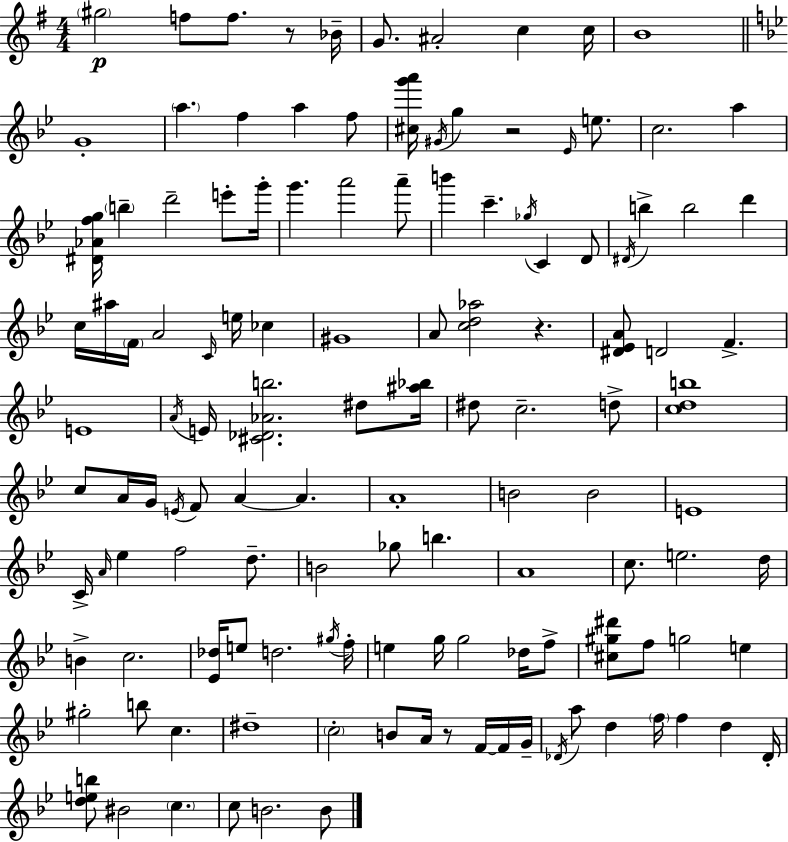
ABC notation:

X:1
T:
M:4/4
L:1/8
K:Em
!p!^g4 =f =f3/2 z !tenuto!_B/2 | G3/2 .^A4 c2 c/2 | B8 ||
K:Bb
.G8 | a3 f2 a2 f | [^cg'a']/2 {/^G/2} =g2 z4 {E/2} =e3/2 | c6 a2 |
[^D_Afg]/2 !tenuto!=b2 !tenuto!=d'4 .=e' .g'/2 | g'3 a'4 !tenuto!a' | =b'2 !tenuto!c'3 {/_g/2} C2 D | {/^D/2} !accent!=b2 =b4 =d'2 |
c/2 ^a/2 F/2 =A4 {C/2} =e/2 _c2 | ^G8 | A [cd_a]4 z3 | [^DEA] =D4 !accent!F3 |
=E8 | {/A/2} =E/2 [^C_D_A=b]6 ^d [^a_b]/2 | ^d !tenuto!c6 !accent!=d | [cd=b]8 |
c A/2 G/2 {/=E/2} F A2- A3 | .A8 | =B4 =B4 | =E8 |
!accent!C/2 {A/2} e2 f4 !tenuto!d3/2 | =B4 _g =b3 | A8 | c3/2 =e6 d/2 |
!accent!=B2 c6 | [E_d]/2 =e =d6 {/^g/2} .f/2 | =e2 g/2 g4 _d/2 !accent!f | [^c^g^d'] f =g4 =e2 |
.^g4 =b c3 | !tenuto!^d8 | .c4 =B A/2 z F/2- F/2 !tenuto!G/2 | {/_D/2} a =d2 f/2 f2 =d2 ._D/2 |
[d=e=b] ^B4 c3 | c =B6 =B |]